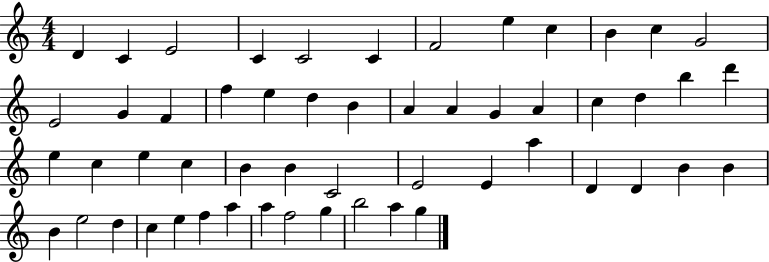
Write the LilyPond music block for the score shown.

{
  \clef treble
  \numericTimeSignature
  \time 4/4
  \key c \major
  d'4 c'4 e'2 | c'4 c'2 c'4 | f'2 e''4 c''4 | b'4 c''4 g'2 | \break e'2 g'4 f'4 | f''4 e''4 d''4 b'4 | a'4 a'4 g'4 a'4 | c''4 d''4 b''4 d'''4 | \break e''4 c''4 e''4 c''4 | b'4 b'4 c'2 | e'2 e'4 a''4 | d'4 d'4 b'4 b'4 | \break b'4 e''2 d''4 | c''4 e''4 f''4 a''4 | a''4 f''2 g''4 | b''2 a''4 g''4 | \break \bar "|."
}